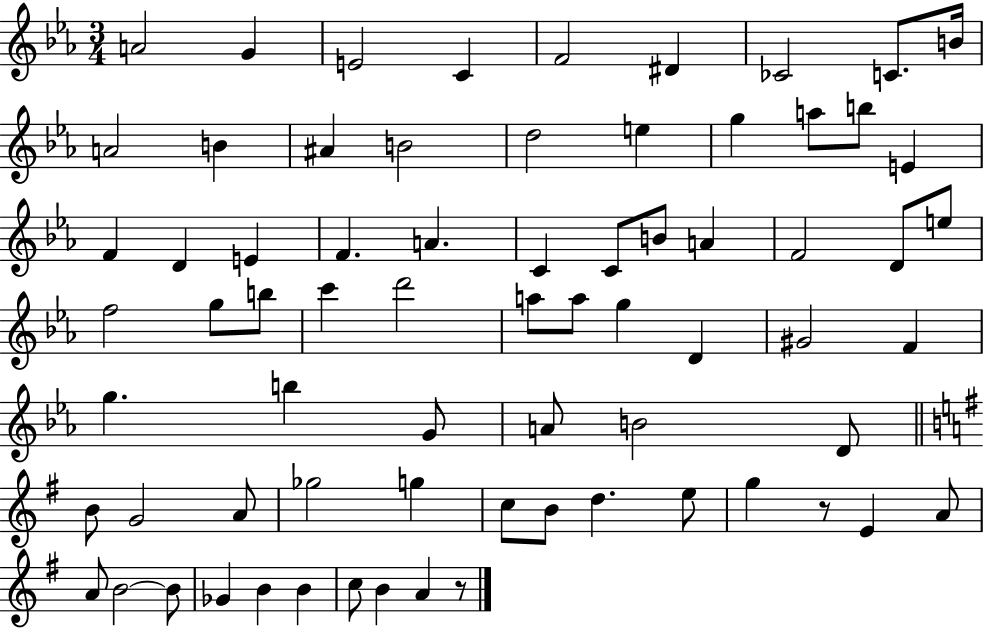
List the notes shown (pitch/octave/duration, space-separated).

A4/h G4/q E4/h C4/q F4/h D#4/q Cb4/h C4/e. B4/s A4/h B4/q A#4/q B4/h D5/h E5/q G5/q A5/e B5/e E4/q F4/q D4/q E4/q F4/q. A4/q. C4/q C4/e B4/e A4/q F4/h D4/e E5/e F5/h G5/e B5/e C6/q D6/h A5/e A5/e G5/q D4/q G#4/h F4/q G5/q. B5/q G4/e A4/e B4/h D4/e B4/e G4/h A4/e Gb5/h G5/q C5/e B4/e D5/q. E5/e G5/q R/e E4/q A4/e A4/e B4/h B4/e Gb4/q B4/q B4/q C5/e B4/q A4/q R/e